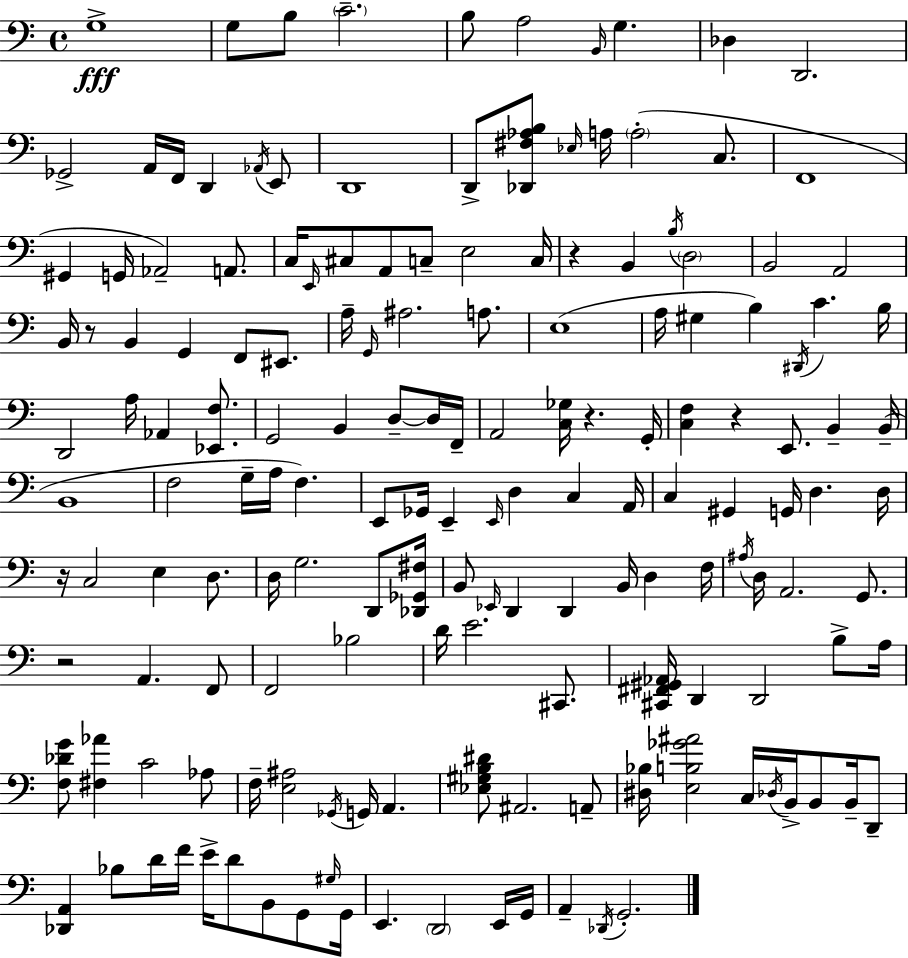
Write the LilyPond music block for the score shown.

{
  \clef bass
  \time 4/4
  \defaultTimeSignature
  \key c \major
  g1->\fff | g8 b8 \parenthesize c'2.-- | b8 a2 \grace { b,16 } g4. | des4 d,2. | \break ges,2-> a,16 f,16 d,4 \acciaccatura { aes,16 } e,8 | d,1 | d,8-> <des, fis aes b>8 \grace { ees16 } a16 \parenthesize a2-.( c8. | f,1 | \break gis,4 g,16 aes,2--) a,8. | c16 \grace { e,16 } cis8 a,8 c8-- e2 c16 | r4 b,4 \acciaccatura { b16 } \parenthesize d2 | b,2 a,2 | \break b,16 r8 b,4 g,4 f,8 eis,8. | a16-- \grace { g,16 } ais2. a8. | e1( | a16 gis4 b4) \acciaccatura { dis,16 } c'4. b16 | \break d,2 a16 aes,4 <ees, f>8. | g,2 b,4 d8--~ d16 f,16-- | a,2 <c ges>16 r4. g,16-. | <c f>4 r4 e,8. b,4-- b,16--( | \break b,1 | f2 g16-- a16 f4.) | e,8 ges,16 e,4-- \grace { e,16 } d4 c4 a,16 | c4 gis,4 g,16 d4. d16 | \break r16 c2 e4 d8. | d16 g2. d,8 <des, ges, fis>16 | b,8 \grace { ees,16 } d,4 d,4 b,16 d4 f16 | \acciaccatura { ais16 } d16 a,2. g,8. | \break r2 a,4. f,8 | f,2 bes2 | d'16 e'2. cis,8. | <cis, fis, gis, aes,>16 d,4 d,2 b8-> a16 | \break <f des' g'>8 <fis aes'>4 c'2 aes8 | f16-- <e ais>2 \acciaccatura { ges,16 } g,16 a,4. | <ees gis b dis'>8 ais,2. a,8-- | <dis bes>16 <e b ges' ais'>2 c16 \acciaccatura { des16 } b,16-> b,8 b,16-- d,8-- | \break <des, a,>4 bes8 d'16 f'16 e'16-> d'8 b,8 g,8 \grace { gis16 } g,16 | e,4. \parenthesize d,2 e,16 g,16 | a,4-- \acciaccatura { des,16 } g,2.-. | \bar "|."
}